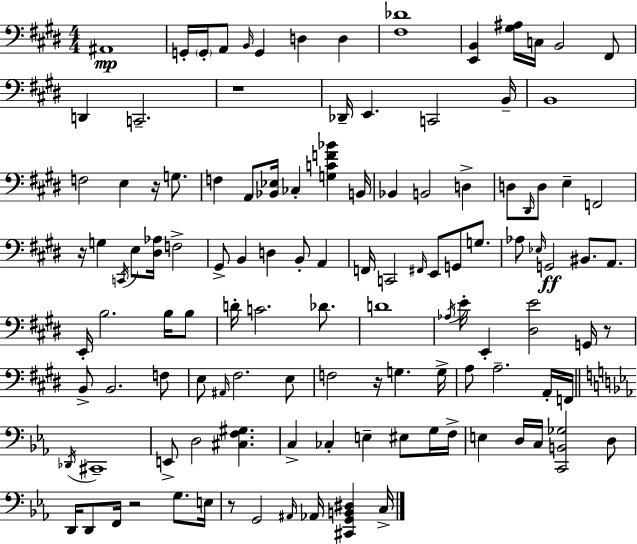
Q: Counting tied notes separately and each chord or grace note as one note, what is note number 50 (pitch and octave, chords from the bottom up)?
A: C2